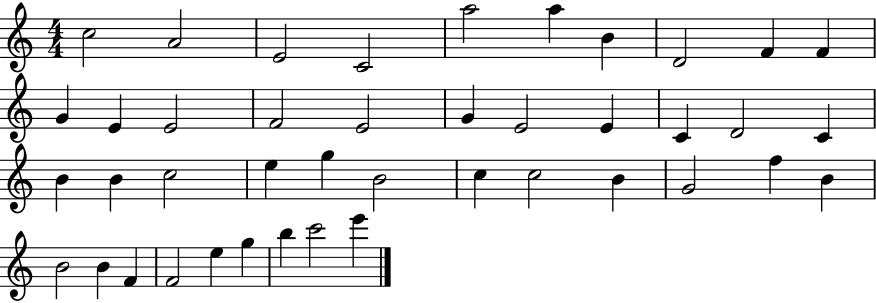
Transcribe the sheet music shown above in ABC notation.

X:1
T:
M:4/4
L:1/8
K:C
c4 A4 | E4 C4 | a4 a2 B2 | D4 F2 F2 |
G2 E2 E4 | F4 E4 | G2 E4 E2 | C2 D4 C2 |
B2 B2 c4 | e2 g2 B4 | c2 c4 B2 | G4 f2 B2 |
B4 B2 F2 | F4 e2 g2 | b2 c'4 e'2 |]